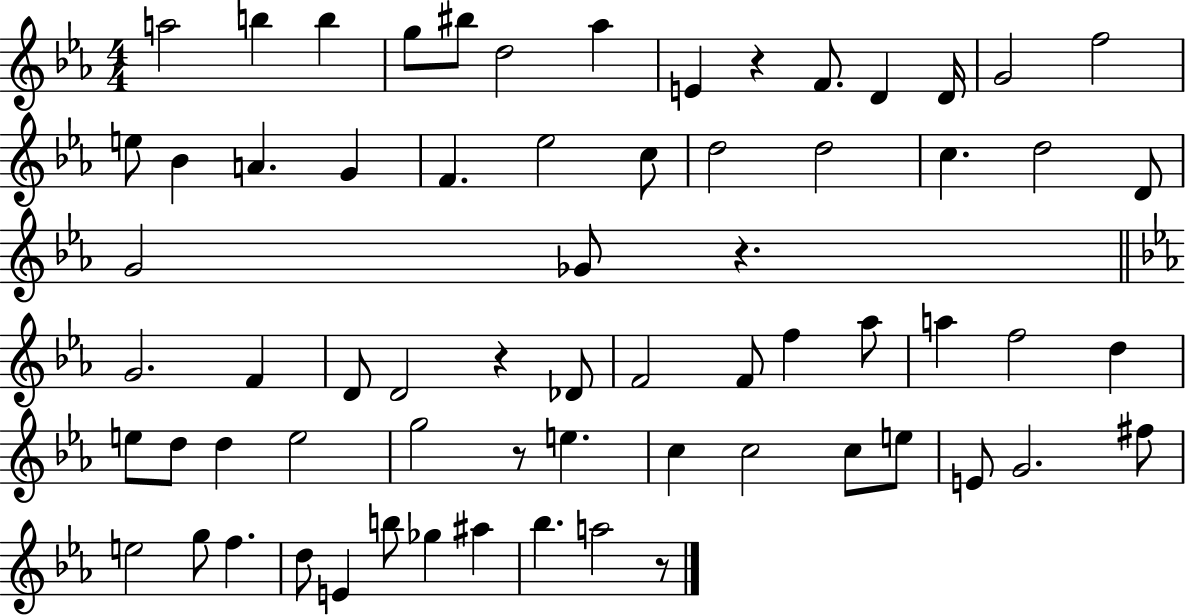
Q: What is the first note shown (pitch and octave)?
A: A5